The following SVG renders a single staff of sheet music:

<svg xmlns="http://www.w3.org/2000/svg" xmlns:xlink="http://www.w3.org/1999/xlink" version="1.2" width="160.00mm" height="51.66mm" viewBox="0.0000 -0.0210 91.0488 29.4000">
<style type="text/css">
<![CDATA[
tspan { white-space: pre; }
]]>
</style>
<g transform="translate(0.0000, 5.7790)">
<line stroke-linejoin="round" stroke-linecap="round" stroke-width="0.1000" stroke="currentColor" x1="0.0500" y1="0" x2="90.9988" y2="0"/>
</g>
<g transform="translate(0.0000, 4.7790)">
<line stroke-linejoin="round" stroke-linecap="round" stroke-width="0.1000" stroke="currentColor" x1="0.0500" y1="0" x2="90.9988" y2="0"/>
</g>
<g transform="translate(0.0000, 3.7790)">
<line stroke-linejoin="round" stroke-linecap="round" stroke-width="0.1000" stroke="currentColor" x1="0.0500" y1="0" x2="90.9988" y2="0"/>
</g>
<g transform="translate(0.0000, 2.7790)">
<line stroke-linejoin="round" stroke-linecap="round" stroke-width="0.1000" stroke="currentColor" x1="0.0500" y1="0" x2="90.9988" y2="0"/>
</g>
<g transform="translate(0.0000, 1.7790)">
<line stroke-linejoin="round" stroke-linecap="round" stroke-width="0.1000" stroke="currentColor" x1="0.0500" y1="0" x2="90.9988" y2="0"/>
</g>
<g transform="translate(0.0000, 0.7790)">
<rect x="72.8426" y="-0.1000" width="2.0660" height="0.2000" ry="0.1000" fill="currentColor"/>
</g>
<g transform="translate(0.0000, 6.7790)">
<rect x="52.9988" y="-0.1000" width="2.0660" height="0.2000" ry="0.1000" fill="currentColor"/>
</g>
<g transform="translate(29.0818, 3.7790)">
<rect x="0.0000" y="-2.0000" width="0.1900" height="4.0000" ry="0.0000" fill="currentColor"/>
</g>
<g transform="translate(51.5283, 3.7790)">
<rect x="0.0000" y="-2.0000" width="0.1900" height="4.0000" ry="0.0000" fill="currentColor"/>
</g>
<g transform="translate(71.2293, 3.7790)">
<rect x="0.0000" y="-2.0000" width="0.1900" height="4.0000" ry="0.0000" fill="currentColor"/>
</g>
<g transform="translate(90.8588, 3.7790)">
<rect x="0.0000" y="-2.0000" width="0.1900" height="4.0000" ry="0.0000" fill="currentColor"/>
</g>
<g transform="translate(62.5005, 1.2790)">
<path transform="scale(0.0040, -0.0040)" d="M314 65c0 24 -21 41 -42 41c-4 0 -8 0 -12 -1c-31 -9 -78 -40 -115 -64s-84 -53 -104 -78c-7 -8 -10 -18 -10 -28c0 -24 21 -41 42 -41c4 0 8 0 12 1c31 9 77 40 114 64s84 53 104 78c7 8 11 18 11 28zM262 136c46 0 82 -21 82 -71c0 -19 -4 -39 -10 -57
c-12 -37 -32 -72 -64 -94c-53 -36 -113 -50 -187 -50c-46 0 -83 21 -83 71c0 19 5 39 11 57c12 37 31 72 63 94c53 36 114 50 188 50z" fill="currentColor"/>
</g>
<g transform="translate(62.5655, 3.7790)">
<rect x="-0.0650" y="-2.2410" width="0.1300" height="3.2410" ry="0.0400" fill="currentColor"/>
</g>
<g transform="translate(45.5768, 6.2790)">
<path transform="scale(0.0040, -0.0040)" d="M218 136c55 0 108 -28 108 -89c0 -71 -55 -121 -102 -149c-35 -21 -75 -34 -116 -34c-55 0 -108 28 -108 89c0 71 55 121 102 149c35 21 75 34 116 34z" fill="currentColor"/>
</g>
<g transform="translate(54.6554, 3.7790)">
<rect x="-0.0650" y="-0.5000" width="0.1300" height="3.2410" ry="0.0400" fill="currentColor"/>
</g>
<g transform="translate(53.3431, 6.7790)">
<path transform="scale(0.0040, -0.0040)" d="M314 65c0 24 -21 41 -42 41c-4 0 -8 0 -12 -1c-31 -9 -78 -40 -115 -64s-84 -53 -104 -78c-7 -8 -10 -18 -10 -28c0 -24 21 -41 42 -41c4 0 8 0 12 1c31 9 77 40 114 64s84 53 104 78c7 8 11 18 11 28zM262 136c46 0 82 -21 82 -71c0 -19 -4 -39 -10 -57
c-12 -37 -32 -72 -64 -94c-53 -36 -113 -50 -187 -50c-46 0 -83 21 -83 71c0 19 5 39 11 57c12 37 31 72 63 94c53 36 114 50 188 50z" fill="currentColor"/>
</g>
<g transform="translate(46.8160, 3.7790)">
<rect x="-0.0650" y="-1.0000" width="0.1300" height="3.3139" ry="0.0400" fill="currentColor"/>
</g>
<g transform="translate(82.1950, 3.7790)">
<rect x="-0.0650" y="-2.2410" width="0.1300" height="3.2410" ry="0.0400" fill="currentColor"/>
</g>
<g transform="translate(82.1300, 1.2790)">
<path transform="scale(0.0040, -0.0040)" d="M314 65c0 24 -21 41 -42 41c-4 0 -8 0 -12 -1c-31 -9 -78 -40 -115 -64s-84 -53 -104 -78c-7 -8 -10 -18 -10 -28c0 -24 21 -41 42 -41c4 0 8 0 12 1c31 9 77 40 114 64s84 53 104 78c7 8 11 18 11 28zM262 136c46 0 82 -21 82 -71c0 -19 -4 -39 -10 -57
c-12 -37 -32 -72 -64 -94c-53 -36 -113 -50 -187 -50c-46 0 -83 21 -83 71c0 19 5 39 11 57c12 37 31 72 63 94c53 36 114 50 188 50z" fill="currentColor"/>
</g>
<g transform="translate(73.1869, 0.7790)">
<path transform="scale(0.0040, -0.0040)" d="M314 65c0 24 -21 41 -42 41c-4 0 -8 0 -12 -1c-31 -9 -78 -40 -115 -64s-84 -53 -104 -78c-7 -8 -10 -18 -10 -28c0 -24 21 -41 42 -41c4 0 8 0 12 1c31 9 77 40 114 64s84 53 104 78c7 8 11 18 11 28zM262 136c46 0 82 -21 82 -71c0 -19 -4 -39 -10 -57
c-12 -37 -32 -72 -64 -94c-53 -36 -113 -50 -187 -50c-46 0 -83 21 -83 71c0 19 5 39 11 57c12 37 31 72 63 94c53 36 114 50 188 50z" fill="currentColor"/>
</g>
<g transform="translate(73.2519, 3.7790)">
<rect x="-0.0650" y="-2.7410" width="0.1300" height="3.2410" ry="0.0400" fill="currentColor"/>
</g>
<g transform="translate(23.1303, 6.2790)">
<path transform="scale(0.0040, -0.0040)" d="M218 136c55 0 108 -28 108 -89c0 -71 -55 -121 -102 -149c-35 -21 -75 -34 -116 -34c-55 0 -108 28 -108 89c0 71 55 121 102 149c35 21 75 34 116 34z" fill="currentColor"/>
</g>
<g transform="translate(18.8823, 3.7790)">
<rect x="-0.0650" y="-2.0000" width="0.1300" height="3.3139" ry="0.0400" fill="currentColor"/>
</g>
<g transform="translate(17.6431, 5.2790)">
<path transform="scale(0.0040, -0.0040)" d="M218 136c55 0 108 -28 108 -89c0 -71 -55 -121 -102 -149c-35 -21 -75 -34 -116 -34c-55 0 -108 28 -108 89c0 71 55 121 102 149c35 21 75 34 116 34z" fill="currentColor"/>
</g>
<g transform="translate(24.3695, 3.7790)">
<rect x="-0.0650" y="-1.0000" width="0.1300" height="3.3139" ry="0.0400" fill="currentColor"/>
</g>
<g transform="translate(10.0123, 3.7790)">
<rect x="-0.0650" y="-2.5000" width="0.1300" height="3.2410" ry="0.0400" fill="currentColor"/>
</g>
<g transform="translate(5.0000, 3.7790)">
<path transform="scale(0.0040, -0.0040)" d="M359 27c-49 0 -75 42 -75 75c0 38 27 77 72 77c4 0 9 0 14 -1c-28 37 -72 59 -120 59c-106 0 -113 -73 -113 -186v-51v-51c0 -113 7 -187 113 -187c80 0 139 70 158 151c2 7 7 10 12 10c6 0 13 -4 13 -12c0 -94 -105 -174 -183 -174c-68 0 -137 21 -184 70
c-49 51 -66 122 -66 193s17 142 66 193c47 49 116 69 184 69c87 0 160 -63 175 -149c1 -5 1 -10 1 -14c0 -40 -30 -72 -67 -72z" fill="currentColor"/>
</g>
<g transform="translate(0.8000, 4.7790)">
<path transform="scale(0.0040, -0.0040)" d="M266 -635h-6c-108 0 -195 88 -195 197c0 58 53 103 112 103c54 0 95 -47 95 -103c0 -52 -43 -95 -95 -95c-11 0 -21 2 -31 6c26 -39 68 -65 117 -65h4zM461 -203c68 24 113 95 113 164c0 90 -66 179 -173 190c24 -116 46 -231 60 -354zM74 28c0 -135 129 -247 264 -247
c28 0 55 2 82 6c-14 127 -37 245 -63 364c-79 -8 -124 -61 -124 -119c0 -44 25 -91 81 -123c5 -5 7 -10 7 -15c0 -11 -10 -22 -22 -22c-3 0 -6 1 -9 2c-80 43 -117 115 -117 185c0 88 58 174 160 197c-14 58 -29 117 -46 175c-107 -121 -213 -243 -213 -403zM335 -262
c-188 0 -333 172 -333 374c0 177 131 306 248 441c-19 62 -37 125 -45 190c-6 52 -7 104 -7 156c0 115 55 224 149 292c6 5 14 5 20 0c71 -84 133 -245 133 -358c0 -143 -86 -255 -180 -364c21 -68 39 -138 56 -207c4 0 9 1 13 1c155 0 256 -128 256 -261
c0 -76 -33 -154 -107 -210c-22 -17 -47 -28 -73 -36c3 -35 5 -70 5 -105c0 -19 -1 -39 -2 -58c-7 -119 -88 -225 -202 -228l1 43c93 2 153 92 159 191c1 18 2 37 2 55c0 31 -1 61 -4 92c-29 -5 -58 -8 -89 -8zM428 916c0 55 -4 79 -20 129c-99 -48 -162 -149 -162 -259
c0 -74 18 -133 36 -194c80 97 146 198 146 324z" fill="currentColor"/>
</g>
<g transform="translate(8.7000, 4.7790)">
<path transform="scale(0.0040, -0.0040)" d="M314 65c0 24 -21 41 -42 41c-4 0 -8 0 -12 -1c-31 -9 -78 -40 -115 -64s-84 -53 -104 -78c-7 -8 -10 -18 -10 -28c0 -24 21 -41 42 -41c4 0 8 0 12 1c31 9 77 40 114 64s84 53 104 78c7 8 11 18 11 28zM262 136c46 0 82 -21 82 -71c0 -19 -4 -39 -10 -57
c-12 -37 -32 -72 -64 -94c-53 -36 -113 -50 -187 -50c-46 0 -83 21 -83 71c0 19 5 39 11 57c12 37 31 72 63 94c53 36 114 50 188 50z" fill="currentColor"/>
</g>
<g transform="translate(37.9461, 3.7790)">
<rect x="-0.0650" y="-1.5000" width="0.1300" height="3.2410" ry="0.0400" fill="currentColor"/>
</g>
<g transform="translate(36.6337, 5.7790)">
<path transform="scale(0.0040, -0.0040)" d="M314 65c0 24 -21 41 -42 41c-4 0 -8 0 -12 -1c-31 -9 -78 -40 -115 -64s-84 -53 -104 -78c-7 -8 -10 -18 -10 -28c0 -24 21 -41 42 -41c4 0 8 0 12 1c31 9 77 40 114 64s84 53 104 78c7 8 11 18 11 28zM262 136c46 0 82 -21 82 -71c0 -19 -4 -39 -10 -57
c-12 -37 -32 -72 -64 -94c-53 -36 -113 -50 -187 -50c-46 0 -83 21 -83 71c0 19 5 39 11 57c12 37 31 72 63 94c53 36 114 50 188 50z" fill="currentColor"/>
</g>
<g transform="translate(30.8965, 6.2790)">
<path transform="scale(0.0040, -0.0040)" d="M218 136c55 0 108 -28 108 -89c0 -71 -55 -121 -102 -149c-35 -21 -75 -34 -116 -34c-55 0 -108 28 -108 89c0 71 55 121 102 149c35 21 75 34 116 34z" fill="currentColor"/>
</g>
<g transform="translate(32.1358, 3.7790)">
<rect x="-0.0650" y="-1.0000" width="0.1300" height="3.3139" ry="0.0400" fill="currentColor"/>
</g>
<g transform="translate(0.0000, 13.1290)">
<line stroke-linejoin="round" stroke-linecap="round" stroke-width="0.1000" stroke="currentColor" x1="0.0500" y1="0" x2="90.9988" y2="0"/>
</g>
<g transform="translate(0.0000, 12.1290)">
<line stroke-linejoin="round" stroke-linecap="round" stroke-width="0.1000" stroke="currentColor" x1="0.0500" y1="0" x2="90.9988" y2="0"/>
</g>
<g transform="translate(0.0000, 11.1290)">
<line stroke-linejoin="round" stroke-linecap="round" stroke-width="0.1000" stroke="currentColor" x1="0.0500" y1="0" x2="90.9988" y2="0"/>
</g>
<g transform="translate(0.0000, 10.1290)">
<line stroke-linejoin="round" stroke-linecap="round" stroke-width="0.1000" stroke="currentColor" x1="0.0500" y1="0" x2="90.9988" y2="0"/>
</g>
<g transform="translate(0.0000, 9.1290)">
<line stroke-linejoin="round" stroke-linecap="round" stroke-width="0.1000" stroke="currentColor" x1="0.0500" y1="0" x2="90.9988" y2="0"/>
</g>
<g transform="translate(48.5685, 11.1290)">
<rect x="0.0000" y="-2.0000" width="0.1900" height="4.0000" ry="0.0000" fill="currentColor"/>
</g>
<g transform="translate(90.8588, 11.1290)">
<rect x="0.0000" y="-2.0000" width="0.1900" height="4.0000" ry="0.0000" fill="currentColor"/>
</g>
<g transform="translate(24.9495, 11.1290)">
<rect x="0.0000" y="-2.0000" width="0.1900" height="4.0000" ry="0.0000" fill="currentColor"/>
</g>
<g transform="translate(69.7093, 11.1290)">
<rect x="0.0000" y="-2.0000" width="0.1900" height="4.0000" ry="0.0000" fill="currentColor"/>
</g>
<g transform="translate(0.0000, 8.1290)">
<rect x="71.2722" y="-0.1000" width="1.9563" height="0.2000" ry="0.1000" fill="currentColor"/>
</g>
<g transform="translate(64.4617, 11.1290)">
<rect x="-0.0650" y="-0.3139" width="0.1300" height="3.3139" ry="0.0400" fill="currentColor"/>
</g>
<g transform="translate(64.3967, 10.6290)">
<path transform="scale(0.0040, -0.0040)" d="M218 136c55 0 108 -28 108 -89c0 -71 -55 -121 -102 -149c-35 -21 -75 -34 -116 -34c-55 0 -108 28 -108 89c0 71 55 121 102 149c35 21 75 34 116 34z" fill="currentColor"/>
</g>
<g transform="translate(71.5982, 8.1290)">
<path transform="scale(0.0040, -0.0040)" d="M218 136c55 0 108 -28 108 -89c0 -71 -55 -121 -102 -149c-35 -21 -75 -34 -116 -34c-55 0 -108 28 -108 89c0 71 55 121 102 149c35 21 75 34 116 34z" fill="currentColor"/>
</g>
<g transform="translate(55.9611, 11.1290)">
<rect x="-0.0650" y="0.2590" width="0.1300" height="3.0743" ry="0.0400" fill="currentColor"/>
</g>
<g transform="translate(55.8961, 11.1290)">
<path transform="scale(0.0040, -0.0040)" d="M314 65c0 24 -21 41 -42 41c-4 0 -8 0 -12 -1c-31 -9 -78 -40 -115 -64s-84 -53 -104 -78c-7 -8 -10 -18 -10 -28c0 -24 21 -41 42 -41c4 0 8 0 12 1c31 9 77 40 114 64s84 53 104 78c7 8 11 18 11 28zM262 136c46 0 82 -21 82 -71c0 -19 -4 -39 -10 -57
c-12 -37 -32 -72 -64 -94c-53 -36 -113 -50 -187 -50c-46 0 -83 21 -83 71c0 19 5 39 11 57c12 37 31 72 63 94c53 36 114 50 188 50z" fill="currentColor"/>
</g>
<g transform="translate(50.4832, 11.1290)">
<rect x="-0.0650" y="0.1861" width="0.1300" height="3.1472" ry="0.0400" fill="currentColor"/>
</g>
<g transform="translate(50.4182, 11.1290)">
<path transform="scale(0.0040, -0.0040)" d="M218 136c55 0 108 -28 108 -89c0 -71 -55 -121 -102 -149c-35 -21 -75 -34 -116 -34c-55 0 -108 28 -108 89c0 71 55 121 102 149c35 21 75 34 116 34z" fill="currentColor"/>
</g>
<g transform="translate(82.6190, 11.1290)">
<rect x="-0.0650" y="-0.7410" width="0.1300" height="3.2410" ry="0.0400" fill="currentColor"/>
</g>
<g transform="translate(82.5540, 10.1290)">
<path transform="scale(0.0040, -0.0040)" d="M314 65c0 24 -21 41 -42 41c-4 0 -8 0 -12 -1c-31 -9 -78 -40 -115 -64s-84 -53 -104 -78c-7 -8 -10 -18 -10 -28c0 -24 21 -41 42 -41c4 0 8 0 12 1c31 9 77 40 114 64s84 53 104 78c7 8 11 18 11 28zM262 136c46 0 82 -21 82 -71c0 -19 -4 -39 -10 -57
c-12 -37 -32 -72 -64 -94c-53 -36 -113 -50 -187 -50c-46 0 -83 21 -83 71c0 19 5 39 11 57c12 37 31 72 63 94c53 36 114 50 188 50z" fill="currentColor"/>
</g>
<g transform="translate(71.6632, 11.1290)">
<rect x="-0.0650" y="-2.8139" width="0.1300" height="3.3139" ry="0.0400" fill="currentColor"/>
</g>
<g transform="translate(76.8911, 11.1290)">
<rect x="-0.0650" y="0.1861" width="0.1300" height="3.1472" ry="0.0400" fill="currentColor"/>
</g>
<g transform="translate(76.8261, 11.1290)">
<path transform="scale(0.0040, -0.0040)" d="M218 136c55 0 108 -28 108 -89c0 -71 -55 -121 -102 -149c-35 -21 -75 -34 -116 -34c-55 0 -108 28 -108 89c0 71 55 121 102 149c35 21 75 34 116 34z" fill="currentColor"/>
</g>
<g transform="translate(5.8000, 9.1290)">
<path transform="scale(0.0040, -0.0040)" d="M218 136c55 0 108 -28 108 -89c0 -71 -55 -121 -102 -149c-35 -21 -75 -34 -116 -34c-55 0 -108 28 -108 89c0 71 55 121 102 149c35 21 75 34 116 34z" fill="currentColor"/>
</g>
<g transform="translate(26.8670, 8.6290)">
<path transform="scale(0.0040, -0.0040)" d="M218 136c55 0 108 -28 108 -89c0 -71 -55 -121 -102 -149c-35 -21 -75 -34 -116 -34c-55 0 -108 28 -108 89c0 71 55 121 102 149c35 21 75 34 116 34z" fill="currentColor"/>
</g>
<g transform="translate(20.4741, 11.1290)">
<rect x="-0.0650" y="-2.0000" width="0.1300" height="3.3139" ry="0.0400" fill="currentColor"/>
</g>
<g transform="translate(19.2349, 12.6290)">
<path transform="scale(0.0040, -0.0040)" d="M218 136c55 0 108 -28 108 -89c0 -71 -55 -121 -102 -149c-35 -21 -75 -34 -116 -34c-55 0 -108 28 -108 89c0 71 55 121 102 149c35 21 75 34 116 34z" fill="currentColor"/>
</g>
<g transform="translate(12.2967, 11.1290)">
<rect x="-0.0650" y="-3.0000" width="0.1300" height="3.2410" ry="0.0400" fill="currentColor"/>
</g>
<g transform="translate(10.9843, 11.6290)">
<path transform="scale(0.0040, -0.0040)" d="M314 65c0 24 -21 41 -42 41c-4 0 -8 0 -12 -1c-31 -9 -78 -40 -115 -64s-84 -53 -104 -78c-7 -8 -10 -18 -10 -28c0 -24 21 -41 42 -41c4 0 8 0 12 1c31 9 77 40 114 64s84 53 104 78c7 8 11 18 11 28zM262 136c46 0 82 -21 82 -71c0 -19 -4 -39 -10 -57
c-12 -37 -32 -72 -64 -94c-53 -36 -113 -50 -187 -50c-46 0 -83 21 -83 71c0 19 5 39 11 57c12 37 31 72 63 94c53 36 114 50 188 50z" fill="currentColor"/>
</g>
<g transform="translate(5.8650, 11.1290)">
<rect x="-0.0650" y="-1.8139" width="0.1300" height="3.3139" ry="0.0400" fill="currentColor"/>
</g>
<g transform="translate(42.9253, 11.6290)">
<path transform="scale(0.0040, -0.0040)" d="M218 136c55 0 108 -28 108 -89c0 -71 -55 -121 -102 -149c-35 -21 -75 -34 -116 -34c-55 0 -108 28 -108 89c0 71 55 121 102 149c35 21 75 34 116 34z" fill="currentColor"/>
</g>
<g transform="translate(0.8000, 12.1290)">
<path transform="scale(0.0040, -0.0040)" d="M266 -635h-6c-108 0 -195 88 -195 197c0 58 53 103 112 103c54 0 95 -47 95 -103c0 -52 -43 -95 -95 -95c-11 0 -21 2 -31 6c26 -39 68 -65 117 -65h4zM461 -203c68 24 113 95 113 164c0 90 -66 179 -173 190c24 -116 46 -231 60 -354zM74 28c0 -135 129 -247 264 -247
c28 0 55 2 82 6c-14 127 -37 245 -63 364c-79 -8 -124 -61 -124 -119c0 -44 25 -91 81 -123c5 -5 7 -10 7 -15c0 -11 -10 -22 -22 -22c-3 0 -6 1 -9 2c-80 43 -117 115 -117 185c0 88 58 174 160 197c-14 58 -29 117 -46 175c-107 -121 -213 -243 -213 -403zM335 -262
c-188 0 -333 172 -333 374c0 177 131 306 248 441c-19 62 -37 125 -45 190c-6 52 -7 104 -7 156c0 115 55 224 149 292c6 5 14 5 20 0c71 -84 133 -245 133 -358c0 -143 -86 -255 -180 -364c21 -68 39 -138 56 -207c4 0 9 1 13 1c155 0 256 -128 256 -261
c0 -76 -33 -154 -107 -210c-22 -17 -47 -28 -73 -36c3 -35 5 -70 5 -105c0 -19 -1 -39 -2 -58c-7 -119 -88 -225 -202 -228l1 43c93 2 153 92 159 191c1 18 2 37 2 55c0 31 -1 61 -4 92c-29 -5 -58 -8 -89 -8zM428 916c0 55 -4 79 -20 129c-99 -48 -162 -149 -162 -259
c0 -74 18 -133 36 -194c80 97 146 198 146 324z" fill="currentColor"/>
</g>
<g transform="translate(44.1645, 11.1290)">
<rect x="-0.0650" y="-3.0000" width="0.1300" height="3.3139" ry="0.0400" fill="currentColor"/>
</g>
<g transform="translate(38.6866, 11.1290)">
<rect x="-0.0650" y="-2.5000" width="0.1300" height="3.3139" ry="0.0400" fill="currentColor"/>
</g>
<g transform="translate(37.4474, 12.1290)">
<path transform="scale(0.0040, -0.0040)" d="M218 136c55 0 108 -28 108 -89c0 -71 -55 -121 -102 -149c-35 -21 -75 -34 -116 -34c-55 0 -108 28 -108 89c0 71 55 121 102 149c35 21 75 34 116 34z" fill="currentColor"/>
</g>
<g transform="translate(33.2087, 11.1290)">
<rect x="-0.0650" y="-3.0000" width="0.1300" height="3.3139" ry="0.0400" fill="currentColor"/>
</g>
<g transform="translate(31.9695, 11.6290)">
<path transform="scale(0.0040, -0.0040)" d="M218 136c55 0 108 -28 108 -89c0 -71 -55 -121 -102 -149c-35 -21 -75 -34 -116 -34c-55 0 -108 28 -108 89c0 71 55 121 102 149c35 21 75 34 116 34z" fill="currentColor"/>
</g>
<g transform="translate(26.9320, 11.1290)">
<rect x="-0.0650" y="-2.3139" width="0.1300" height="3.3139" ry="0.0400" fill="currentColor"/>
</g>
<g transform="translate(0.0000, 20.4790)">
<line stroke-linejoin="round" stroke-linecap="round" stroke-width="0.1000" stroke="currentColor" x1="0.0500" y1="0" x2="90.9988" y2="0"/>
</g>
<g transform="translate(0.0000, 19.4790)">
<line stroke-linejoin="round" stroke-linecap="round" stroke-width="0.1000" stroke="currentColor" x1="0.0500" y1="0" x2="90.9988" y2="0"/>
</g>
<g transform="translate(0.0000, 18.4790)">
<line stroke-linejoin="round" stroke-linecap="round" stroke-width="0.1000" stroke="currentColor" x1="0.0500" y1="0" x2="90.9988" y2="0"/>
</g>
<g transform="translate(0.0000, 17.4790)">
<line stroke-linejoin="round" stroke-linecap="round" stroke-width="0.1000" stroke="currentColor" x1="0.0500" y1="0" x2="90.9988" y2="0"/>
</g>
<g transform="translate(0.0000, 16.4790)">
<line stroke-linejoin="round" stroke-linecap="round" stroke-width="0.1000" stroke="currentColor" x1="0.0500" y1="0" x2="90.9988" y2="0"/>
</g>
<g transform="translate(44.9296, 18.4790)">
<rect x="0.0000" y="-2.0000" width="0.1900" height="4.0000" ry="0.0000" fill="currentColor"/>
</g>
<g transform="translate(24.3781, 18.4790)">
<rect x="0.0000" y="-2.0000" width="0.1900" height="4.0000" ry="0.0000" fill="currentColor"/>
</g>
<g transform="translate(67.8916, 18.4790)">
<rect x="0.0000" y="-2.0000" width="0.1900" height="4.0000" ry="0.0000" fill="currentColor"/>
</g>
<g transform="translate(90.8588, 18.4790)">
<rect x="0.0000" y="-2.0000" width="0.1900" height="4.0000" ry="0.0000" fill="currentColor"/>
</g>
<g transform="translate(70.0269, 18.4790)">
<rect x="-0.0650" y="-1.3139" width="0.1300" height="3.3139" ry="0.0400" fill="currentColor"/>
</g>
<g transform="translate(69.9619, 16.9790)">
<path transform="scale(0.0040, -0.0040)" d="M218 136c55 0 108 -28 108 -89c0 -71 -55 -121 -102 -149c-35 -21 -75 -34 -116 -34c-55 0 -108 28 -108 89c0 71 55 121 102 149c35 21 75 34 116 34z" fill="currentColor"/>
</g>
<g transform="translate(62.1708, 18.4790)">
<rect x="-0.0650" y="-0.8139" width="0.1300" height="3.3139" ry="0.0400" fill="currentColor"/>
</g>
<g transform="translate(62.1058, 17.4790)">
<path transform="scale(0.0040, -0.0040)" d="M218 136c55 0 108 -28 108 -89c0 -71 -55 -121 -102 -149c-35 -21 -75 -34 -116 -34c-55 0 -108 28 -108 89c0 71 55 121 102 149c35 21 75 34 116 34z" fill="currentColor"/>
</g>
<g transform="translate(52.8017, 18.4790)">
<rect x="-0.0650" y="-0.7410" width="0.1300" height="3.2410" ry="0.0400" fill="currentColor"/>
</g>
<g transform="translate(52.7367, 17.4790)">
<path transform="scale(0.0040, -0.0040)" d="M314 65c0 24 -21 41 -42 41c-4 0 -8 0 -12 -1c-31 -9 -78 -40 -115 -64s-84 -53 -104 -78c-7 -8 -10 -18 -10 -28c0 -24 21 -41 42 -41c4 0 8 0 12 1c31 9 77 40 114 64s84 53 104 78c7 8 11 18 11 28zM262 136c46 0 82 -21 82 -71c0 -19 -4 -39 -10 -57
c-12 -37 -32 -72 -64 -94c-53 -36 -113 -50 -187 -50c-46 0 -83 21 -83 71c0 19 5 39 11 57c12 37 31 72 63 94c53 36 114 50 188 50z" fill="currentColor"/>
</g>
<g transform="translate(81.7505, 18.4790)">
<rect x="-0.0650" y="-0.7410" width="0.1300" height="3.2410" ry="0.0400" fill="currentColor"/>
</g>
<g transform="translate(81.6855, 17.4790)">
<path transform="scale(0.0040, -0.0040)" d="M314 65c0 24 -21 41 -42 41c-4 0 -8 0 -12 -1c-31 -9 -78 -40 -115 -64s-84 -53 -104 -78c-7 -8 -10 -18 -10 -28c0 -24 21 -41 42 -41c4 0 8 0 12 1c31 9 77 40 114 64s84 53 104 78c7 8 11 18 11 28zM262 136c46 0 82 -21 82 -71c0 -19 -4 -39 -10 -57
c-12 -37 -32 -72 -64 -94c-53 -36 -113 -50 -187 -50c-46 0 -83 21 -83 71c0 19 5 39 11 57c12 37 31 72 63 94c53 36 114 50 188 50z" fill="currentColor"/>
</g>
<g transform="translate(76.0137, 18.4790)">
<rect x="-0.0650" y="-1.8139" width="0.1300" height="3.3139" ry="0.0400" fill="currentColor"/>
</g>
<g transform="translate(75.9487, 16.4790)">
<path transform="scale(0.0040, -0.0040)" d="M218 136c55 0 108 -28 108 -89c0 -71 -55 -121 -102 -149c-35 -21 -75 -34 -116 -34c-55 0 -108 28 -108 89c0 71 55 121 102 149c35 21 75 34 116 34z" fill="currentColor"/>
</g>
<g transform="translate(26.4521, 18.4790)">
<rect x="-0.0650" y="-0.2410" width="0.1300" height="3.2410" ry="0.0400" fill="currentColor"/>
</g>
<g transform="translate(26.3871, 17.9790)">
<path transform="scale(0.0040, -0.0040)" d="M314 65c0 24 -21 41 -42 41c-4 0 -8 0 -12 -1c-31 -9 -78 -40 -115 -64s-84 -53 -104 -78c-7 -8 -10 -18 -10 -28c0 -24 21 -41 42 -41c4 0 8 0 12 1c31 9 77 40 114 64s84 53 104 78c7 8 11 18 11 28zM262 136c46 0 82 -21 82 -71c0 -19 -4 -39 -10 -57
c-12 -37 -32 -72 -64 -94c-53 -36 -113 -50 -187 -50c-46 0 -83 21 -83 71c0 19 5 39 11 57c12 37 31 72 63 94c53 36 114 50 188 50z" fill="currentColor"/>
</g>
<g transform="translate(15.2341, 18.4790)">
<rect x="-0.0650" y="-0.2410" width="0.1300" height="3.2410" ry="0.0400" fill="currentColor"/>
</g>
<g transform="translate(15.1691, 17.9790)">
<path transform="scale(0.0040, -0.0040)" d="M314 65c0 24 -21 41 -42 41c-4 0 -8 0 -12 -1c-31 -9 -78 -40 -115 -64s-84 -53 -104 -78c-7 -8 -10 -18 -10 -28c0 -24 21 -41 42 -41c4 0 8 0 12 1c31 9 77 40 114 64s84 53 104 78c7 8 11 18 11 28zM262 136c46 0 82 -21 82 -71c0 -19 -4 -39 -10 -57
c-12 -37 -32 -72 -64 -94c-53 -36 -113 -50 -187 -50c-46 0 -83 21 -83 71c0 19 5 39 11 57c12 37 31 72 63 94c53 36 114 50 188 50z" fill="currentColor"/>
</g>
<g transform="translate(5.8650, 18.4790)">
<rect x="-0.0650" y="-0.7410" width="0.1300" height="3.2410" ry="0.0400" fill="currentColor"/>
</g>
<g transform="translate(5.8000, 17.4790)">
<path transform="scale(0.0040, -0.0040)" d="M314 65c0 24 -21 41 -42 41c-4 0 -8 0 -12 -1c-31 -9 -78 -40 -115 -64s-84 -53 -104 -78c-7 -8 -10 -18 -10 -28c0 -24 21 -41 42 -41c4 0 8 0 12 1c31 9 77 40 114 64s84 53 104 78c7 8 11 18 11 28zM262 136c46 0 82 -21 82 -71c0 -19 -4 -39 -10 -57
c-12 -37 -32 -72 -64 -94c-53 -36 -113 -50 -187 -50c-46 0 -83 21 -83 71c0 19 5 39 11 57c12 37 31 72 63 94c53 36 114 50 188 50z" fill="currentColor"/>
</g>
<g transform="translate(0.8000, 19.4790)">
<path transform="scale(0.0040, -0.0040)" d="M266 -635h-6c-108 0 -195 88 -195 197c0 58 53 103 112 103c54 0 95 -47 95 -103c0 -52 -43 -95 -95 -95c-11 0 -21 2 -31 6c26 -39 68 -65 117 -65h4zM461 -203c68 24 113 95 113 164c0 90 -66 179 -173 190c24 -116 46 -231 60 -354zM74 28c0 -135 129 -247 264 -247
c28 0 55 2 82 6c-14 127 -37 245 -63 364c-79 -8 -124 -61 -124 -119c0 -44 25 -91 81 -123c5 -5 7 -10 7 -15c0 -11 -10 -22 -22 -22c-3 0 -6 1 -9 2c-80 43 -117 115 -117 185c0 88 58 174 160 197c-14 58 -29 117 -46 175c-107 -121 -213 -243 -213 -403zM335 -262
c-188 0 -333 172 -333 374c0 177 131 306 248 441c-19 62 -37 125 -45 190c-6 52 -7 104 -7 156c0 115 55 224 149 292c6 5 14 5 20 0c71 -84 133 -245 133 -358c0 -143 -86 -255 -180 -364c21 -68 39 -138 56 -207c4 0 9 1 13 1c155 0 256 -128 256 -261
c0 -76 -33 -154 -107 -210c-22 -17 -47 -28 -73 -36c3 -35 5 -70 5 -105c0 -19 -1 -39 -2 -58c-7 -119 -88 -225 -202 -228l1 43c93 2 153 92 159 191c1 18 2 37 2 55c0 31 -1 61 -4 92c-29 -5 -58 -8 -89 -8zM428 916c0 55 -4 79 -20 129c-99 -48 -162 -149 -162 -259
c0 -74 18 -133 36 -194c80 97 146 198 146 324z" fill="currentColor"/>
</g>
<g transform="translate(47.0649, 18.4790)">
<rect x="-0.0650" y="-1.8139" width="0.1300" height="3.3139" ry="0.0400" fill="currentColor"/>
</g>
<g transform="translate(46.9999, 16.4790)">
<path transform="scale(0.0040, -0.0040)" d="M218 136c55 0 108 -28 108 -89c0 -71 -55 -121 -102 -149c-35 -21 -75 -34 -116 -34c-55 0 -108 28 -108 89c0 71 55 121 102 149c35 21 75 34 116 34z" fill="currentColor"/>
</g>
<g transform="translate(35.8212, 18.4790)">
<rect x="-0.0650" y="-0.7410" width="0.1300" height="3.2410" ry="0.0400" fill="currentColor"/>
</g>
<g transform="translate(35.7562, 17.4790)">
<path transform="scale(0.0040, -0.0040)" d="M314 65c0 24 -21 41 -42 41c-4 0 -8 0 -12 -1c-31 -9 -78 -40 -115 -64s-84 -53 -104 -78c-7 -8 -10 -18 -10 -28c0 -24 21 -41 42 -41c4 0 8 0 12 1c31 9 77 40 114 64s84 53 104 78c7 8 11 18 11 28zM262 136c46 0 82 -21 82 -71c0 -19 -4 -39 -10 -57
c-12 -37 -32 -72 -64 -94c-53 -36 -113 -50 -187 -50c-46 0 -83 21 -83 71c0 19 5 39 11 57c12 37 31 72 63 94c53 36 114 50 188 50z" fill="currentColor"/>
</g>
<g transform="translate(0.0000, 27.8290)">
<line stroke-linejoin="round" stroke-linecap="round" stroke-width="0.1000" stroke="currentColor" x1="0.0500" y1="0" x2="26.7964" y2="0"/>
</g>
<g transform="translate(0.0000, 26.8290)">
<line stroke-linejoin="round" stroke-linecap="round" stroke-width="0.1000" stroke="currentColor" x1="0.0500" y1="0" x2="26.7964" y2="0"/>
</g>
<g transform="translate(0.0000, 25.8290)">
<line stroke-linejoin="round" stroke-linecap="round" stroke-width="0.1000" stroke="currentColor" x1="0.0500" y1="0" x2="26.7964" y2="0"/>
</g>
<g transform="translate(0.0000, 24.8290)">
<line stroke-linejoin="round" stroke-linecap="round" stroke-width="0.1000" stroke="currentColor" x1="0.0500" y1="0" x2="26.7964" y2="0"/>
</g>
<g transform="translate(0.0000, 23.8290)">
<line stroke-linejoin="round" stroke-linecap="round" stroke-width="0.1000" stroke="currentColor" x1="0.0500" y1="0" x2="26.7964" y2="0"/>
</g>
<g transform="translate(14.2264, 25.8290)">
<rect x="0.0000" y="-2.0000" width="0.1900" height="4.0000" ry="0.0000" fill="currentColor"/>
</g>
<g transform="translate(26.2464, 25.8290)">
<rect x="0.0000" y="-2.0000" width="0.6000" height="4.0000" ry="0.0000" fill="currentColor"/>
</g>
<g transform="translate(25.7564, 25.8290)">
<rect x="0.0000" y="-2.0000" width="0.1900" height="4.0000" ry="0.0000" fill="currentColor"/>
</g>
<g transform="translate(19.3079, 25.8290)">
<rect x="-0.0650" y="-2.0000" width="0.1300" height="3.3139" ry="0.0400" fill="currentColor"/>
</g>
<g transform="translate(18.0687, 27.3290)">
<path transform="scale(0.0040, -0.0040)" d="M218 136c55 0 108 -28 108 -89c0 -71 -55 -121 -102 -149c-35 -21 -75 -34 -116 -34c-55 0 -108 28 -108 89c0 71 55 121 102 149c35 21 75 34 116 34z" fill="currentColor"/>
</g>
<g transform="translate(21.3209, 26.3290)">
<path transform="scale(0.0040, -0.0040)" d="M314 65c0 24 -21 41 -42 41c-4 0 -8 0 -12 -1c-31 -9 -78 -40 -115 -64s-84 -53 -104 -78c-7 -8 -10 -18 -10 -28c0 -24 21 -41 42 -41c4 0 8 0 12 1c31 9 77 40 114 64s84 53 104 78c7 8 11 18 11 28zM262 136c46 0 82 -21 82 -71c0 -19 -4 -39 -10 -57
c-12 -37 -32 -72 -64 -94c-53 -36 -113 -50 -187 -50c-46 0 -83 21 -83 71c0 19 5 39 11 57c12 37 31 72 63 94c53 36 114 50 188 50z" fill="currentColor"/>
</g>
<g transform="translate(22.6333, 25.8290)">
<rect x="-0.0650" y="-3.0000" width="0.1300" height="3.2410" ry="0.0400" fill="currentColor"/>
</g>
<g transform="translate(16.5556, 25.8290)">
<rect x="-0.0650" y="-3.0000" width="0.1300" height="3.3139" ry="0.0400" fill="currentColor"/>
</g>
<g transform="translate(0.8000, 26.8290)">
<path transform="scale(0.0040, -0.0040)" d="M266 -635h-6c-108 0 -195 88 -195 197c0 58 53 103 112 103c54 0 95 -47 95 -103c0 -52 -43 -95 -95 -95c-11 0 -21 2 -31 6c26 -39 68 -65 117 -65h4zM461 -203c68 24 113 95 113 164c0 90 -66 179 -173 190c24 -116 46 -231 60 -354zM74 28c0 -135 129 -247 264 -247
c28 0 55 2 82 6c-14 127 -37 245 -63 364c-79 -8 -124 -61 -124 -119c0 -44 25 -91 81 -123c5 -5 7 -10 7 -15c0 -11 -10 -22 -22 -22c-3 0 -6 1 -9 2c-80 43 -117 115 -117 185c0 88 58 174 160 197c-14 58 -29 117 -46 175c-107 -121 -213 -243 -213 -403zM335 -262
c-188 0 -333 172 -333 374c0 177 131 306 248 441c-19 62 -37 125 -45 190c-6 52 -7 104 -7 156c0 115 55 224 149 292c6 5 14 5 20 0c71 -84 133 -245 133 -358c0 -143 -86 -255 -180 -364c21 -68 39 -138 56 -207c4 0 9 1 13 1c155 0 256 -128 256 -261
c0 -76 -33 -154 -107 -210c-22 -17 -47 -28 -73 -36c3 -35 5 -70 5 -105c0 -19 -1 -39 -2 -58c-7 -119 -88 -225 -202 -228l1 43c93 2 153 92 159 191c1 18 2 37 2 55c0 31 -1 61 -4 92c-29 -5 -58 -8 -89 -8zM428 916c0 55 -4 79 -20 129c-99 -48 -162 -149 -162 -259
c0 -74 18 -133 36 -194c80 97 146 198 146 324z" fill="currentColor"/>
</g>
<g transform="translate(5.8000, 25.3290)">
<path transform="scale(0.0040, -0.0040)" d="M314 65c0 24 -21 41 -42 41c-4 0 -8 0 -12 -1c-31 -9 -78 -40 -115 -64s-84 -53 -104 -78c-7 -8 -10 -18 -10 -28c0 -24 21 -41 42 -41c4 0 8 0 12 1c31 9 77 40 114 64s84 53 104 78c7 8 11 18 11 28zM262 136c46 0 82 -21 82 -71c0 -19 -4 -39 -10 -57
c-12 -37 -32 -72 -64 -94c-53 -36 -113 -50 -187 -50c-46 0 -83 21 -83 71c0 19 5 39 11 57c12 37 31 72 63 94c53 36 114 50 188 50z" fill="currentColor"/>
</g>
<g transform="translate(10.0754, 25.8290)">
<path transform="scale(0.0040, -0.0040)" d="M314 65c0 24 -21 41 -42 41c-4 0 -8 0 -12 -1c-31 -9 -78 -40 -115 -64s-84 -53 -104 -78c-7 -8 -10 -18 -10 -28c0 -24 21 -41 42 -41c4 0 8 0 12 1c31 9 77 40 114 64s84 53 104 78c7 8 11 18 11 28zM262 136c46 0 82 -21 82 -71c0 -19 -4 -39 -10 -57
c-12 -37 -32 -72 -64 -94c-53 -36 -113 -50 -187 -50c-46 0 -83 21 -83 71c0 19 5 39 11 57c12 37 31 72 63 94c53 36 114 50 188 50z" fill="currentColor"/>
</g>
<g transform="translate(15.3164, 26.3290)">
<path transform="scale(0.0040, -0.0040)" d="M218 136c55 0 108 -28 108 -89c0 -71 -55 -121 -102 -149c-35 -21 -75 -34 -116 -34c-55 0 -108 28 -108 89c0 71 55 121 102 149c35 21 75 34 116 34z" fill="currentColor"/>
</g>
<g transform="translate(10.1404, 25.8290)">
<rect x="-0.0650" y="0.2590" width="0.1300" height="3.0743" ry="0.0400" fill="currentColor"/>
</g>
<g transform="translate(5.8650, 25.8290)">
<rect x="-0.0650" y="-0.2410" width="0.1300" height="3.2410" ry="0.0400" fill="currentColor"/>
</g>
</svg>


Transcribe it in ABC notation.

X:1
T:
M:C
L:1/8
K:C
G4 F2 D2 | D2 E4 D2 | C4 g4 | a4 g4 |
f2 A4 F2 | g2 A2 G2 A2 | B2 B4 c2 | a2 B2 d4 |
d4 c4 | c4 d4 | f2 d4 d2 | e2 f2 d4 |
c4 B4 | A2 F2 A4 |]